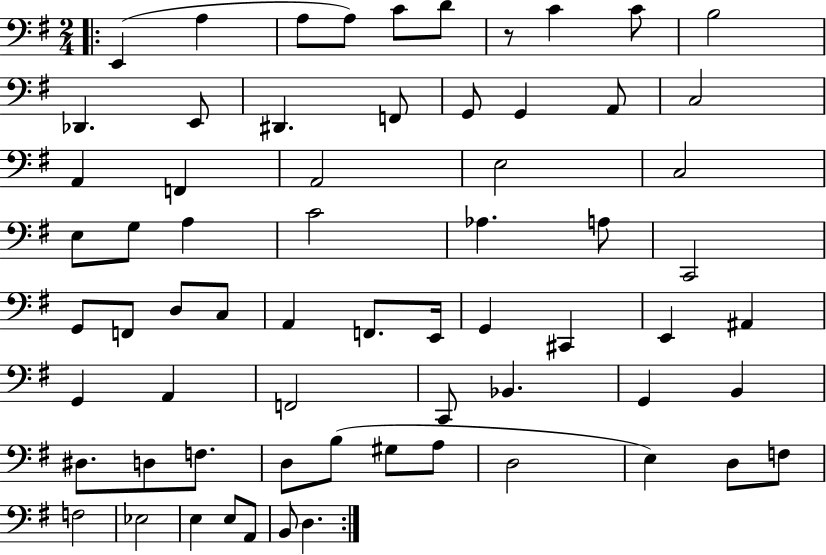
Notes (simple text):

E2/q A3/q A3/e A3/e C4/e D4/e R/e C4/q C4/e B3/h Db2/q. E2/e D#2/q. F2/e G2/e G2/q A2/e C3/h A2/q F2/q A2/h E3/h C3/h E3/e G3/e A3/q C4/h Ab3/q. A3/e C2/h G2/e F2/e D3/e C3/e A2/q F2/e. E2/s G2/q C#2/q E2/q A#2/q G2/q A2/q F2/h C2/e Bb2/q. G2/q B2/q D#3/e. D3/e F3/e. D3/e B3/e G#3/e A3/e D3/h E3/q D3/e F3/e F3/h Eb3/h E3/q E3/e A2/e B2/e D3/q.